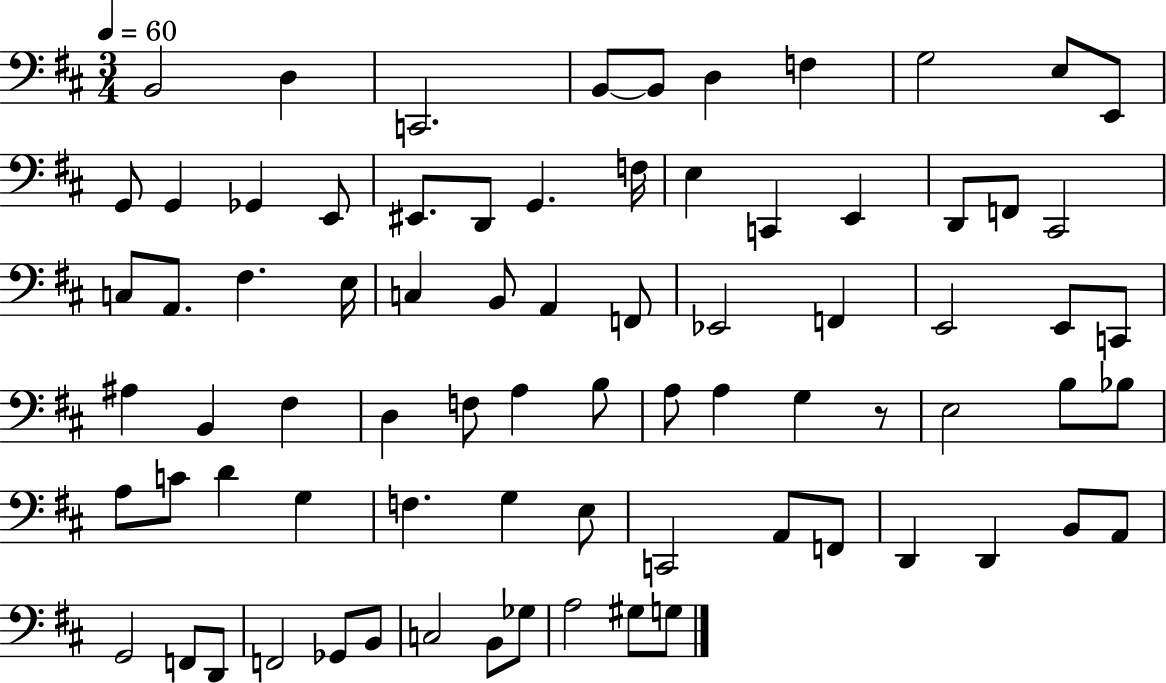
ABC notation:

X:1
T:
M:3/4
L:1/8
Q:1/4=60
K:D clef=bass
B,,4 D,2 | =C,,6 | B,,- B,, D,2 =F,2 | G,4 E, E,, |
G,, G,,2 _G,,2 E,, | ^E,,3/2 D,, G,,3 =F,/2 | E,2 =C,,2 E,,2 | D,, =F,, C,,4 |
=C, A,,3/2 F,3 E,/2 | =C,2 B,, A,,2 =F,, | _E,,4 =F,,2 | E,,4 E,, =C,, |
^A,2 B,,2 F,2 | D,2 =F, A,2 B, | A, A,2 G,2 z | E,4 B, _B, |
A, =C D2 G,2 | =F,3 G,2 E, | =C,,4 A,, =F,, | D,,2 D,,2 B,, A,, |
G,,4 =F,, D,, | =F,,4 _G,, B,, | =C,4 B,, _G, | A,4 ^G, =G, |]